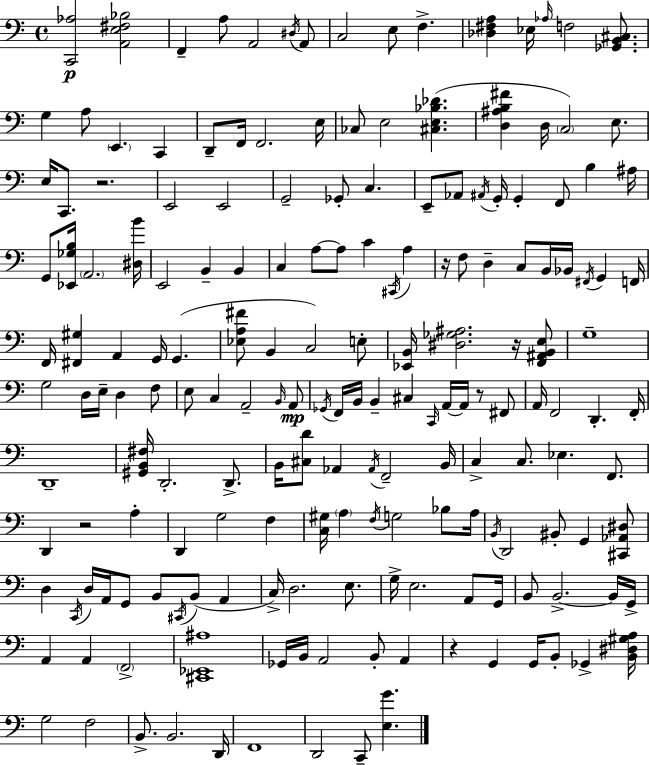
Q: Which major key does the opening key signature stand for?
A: C major